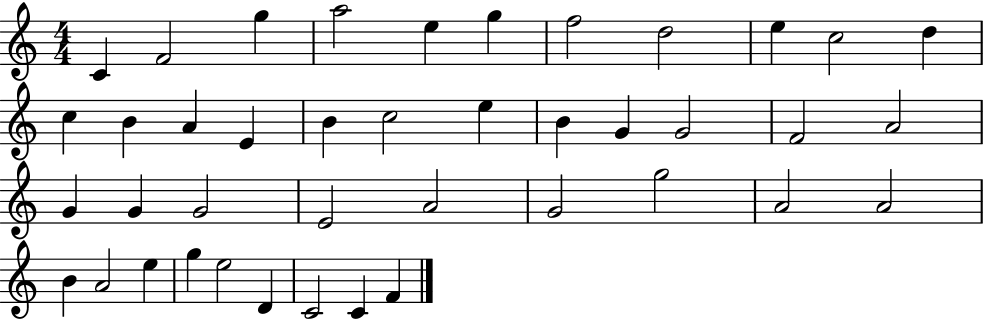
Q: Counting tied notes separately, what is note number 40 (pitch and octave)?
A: C4